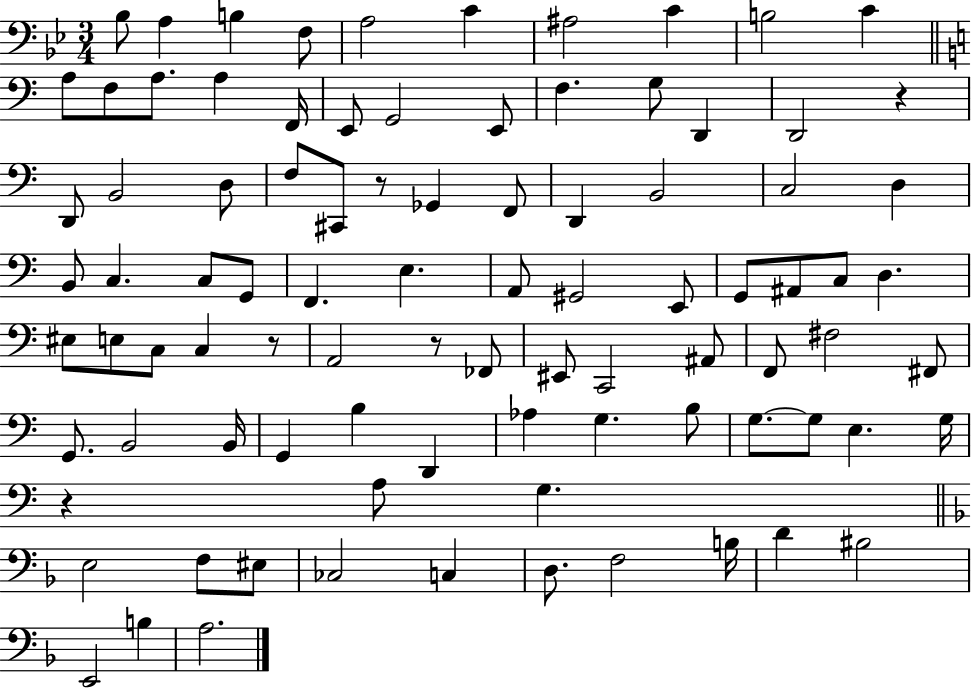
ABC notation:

X:1
T:
M:3/4
L:1/8
K:Bb clef=bass
B, A,2 =B,2 F, | A,4 C2 | ^A,4 C2 | =B,4 C2 ||
K:Am clef=bass
A, F, A,3/2 A,2 F,,/2 | E,, G,,4 E,, | F,3 G, D,,2 | D,,4 z2 |
D,, B,,4 D, | F, ^C,, z _G,,2 F,, | D,,2 B,,4 | C,4 D,2 |
B,, C,3 C, G,, | F,,3 E,3 | A,, ^G,,4 E,, | G,, ^A,, C, D,3 |
^E, =E, C, C,2 z | A,,4 z _F,, | ^E,, C,,4 ^A,, | F,, ^F,4 ^F,, |
G,,3/2 B,,4 B,,/2 | G,,2 B,2 D,,2 | _A,2 G,3 B, | G,3/2- G, E,3 G,/2 |
z2 A, G,3 ||
K:F clef=bass
E,4 F, ^E, | _C,4 =C,2 | D,3/2 F,4 =B,/2 | D2 ^B,4 |
E,,4 =B,2 | A,6 |]